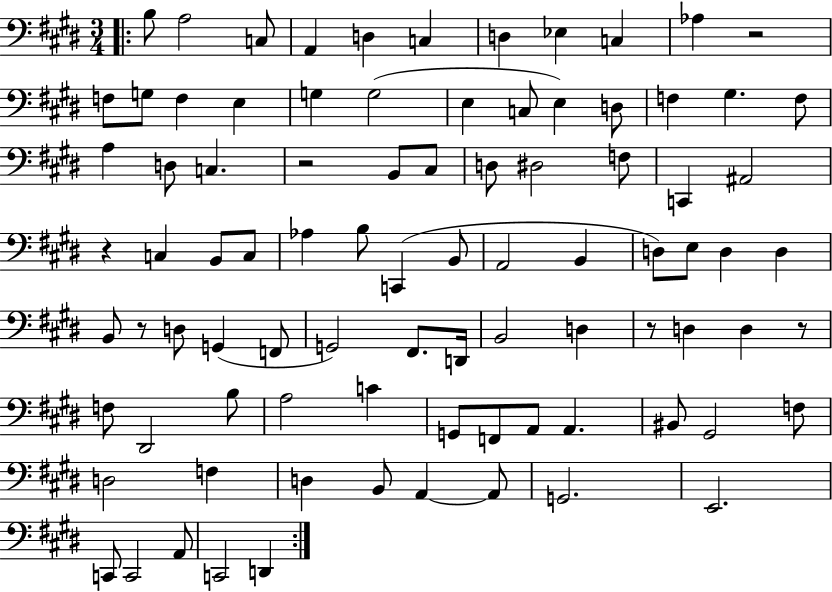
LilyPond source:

{
  \clef bass
  \numericTimeSignature
  \time 3/4
  \key e \major
  \repeat volta 2 { \bar ".|:" b8 a2 c8 | a,4 d4 c4 | d4 ees4 c4 | aes4 r2 | \break f8 g8 f4 e4 | g4 g2( | e4 c8 e4) d8 | f4 gis4. f8 | \break a4 d8 c4. | r2 b,8 cis8 | d8 dis2 f8 | c,4 ais,2 | \break r4 c4 b,8 c8 | aes4 b8 c,4( b,8 | a,2 b,4 | d8) e8 d4 d4 | \break b,8 r8 d8 g,4( f,8 | g,2) fis,8. d,16 | b,2 d4 | r8 d4 d4 r8 | \break f8 dis,2 b8 | a2 c'4 | g,8 f,8 a,8 a,4. | bis,8 gis,2 f8 | \break d2 f4 | d4 b,8 a,4~ a,8 | g,2. | e,2. | \break c,8 c,2 a,8 | c,2 d,4 | }
}